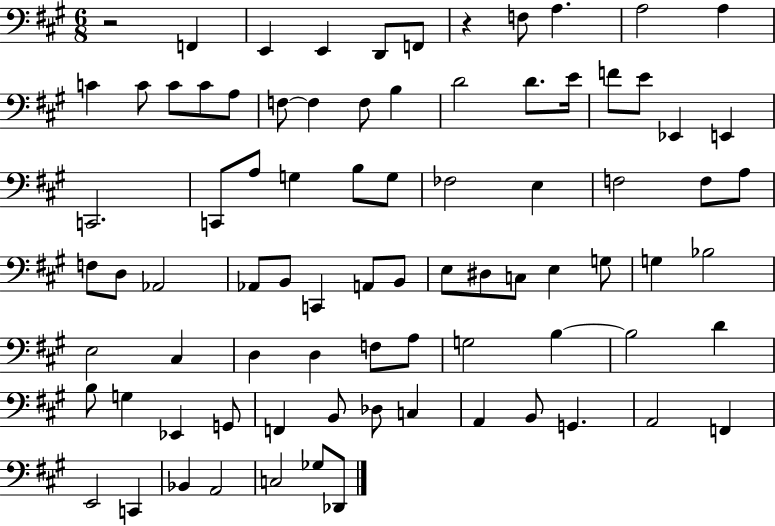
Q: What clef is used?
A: bass